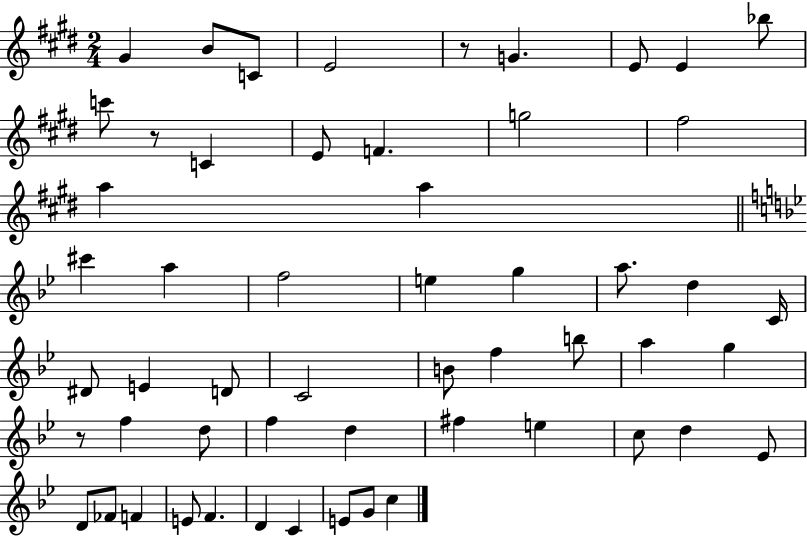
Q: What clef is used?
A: treble